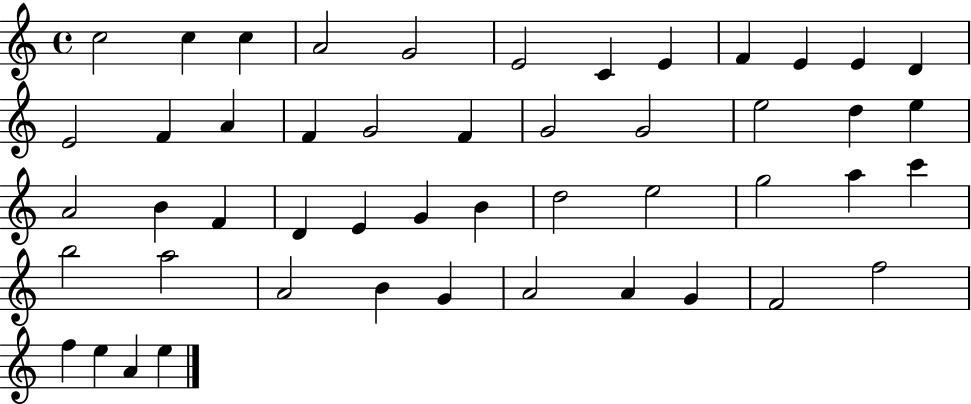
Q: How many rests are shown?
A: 0